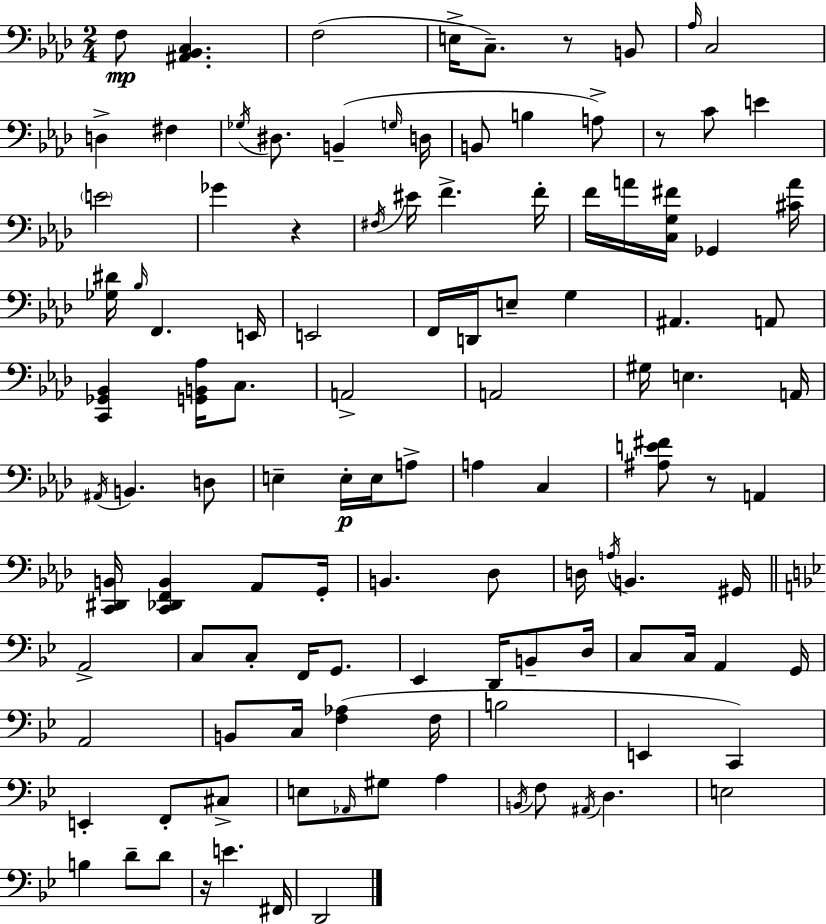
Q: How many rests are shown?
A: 5